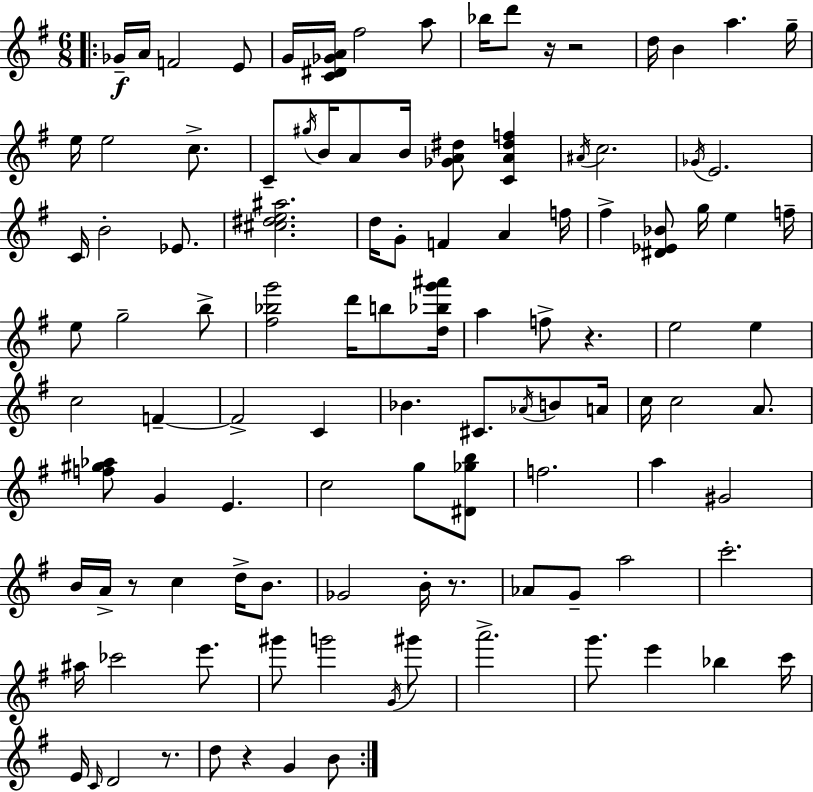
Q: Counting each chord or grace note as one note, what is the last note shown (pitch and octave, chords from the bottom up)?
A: B4